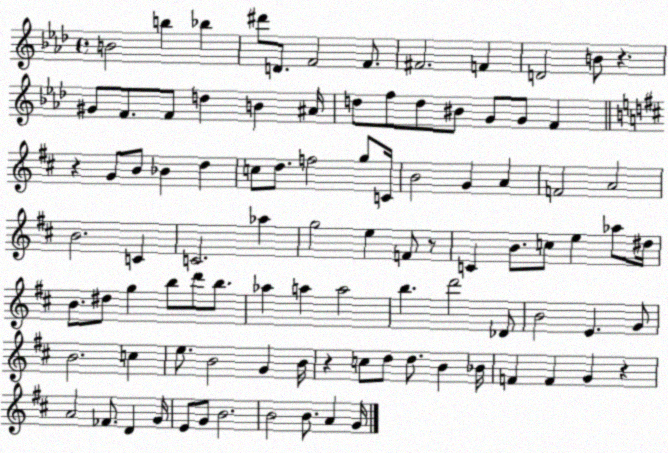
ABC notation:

X:1
T:
M:C
L:1/8
K:Ab
=B4 =b2 _b2 | ^d' =D3/2 F4 F3/2 | ^F6 =F2 | =D4 =B z3 |
^G F3/2 F =d2 =B2 ^A/2 | =d f =d ^B G G F2 ||
K:D
z2 G B _B2 d2 | =c d3/2 =f4 g =C/2 | B4 G2 A2 | =F4 A4 |
B6 =C2 | =C6 _a2 | g4 e2 =F z | =C2 B3/2 =c e2 _a ^d/2 |
B3/2 ^d g2 b =d' b3/2 | _a2 =a2 =a4 | b3 d'4 _D | B4 E3 G |
B6 =c2 | e3/2 B4 G2 B/2 | z2 =c d d3/2 B2 _B/2 | =F2 =F2 G2 z2 |
A4 _F3/2 D2 G/2 | E G B6 | B4 B3/2 A2 G/2 |]